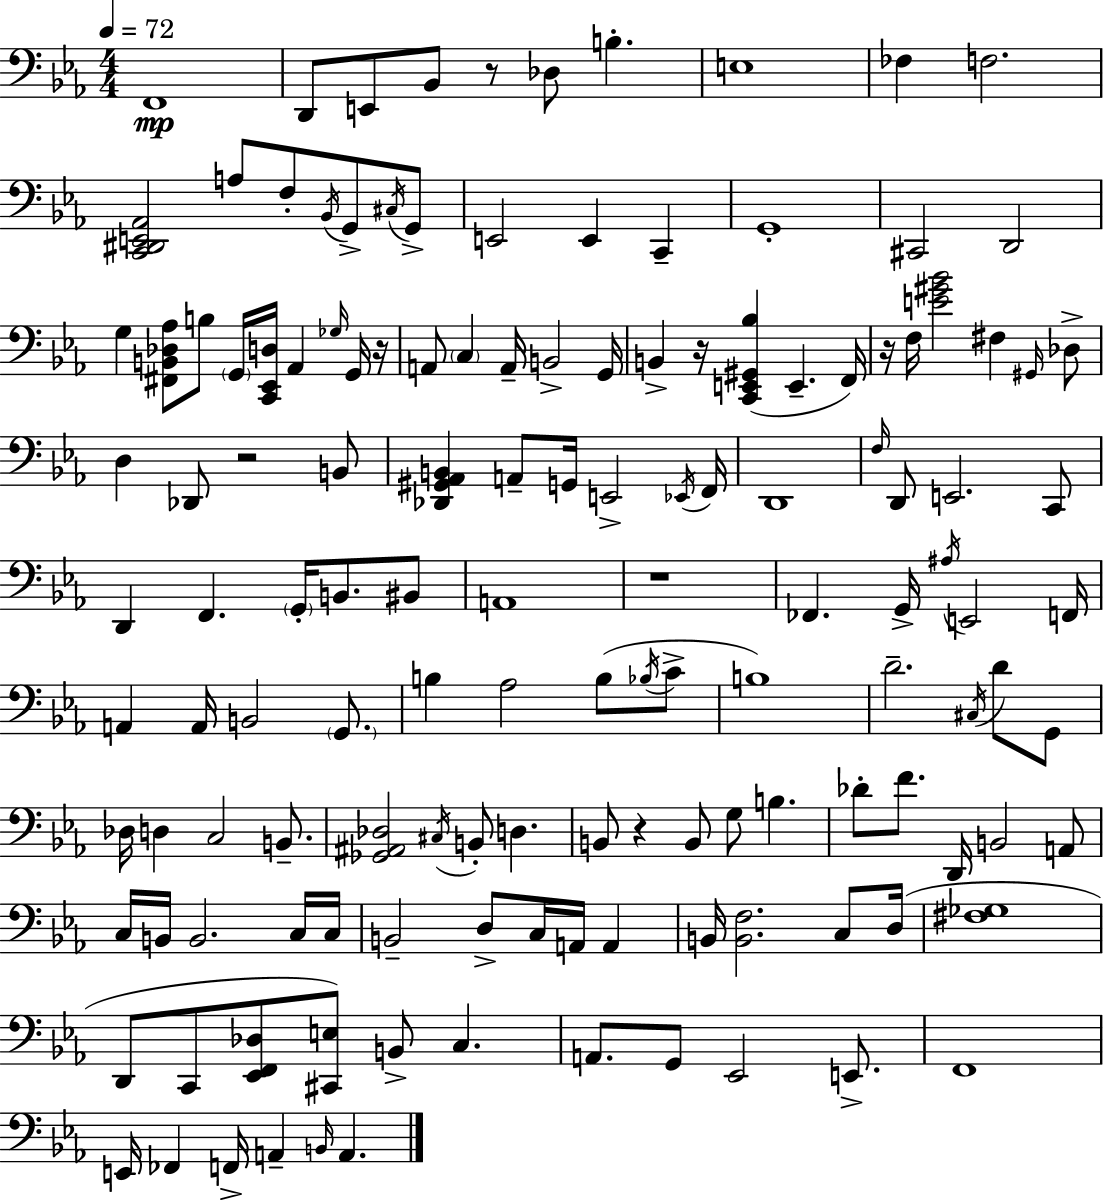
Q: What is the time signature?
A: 4/4